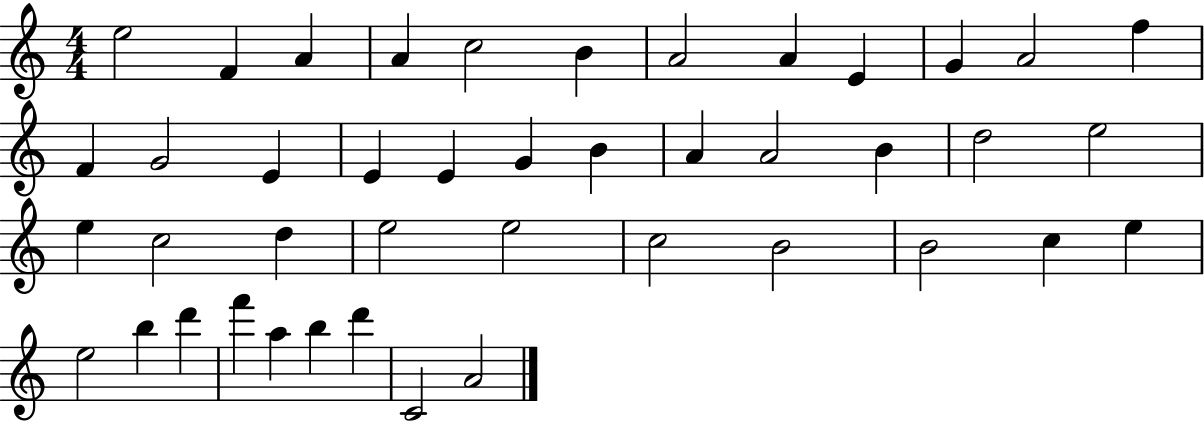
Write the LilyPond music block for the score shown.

{
  \clef treble
  \numericTimeSignature
  \time 4/4
  \key c \major
  e''2 f'4 a'4 | a'4 c''2 b'4 | a'2 a'4 e'4 | g'4 a'2 f''4 | \break f'4 g'2 e'4 | e'4 e'4 g'4 b'4 | a'4 a'2 b'4 | d''2 e''2 | \break e''4 c''2 d''4 | e''2 e''2 | c''2 b'2 | b'2 c''4 e''4 | \break e''2 b''4 d'''4 | f'''4 a''4 b''4 d'''4 | c'2 a'2 | \bar "|."
}